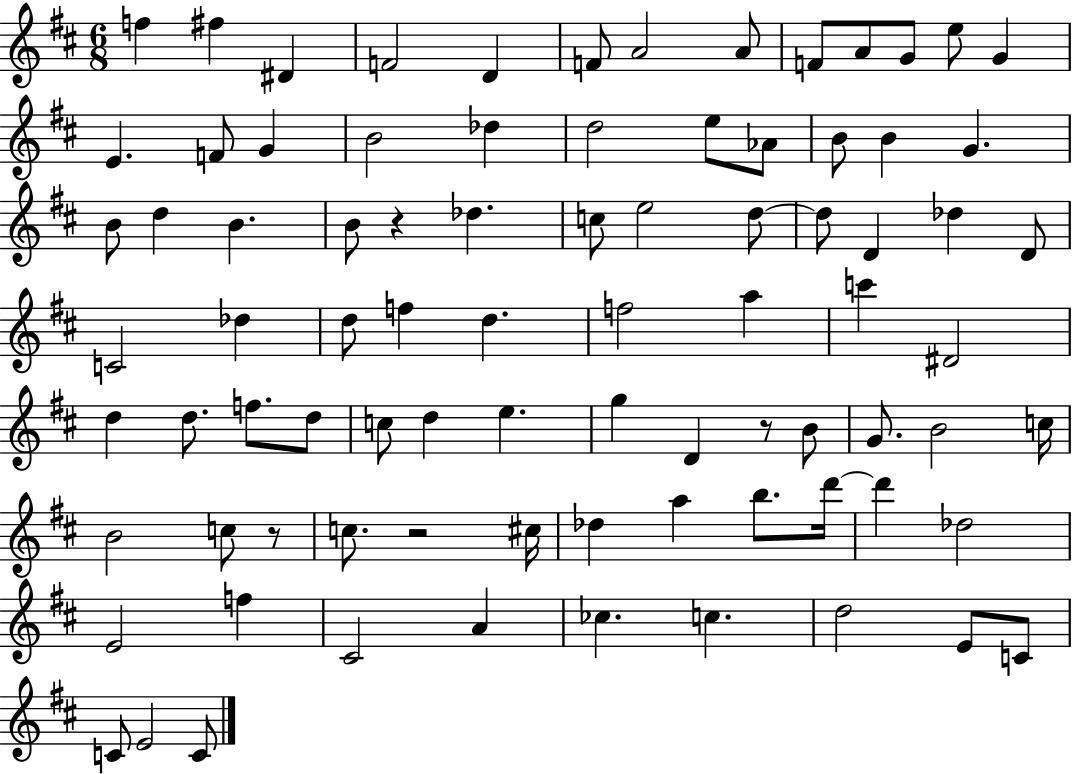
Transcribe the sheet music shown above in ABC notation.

X:1
T:
M:6/8
L:1/8
K:D
=f2 ^f2 ^D2 | =F4 D2 | =F A4 A | =F A G e G2 |
E3 =F G2 | B4 _d2 | d4 e _A | B B2 G3 |
B d2 B3 | B z2 _d3 | =c e4 d- | d D2 _d2 =D |
=C4 _d2 | d =f2 d3 | =f4 a2 | =c'2 ^D4 |
d2 d3/2 =f3/2 d | =c d2 e3 | g2 D2 z B | G3/2 B4 =c/2 |
B4 =c z | =c3/2 z4 ^c/2 | _d2 a2 b3/2 =d'/2- | d'2 _d4 |
E4 =f2 | C4 A2 | _c3 =c3 | d4 E =C |
=C E4 =C |]